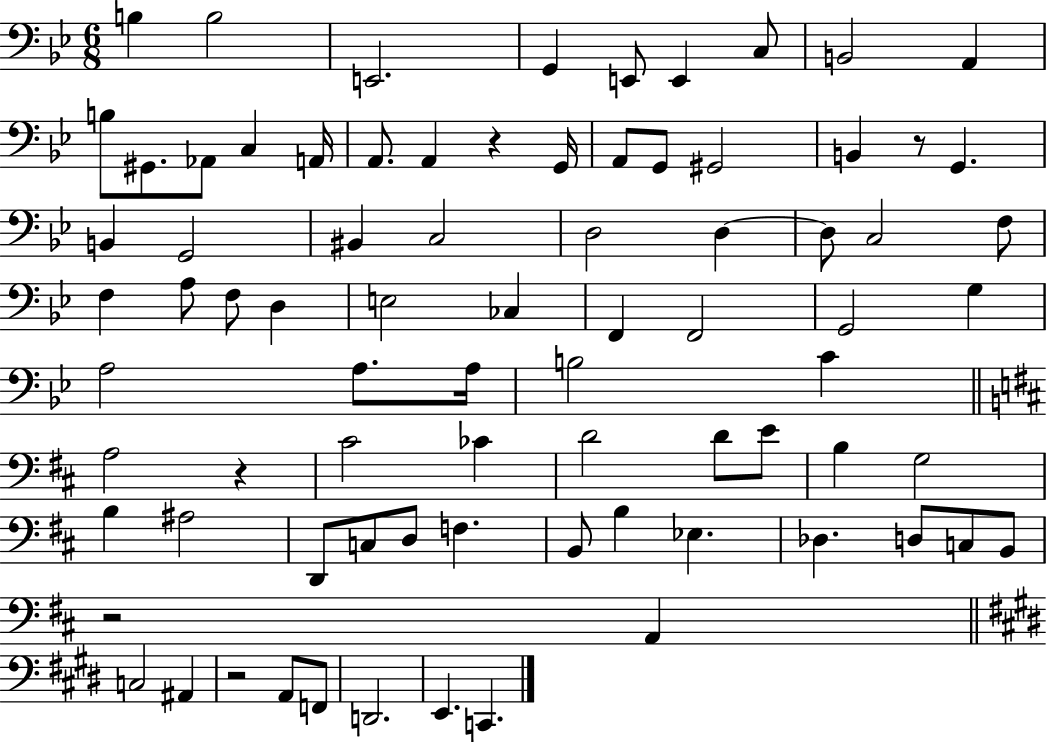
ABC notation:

X:1
T:
M:6/8
L:1/8
K:Bb clef=bass
=B,2 =B,4 | =E,,6 | G,,2 =E,, =E,,2 C, | =B,,4 A,,2 |
=B, ^G,,3/2 _A,, C,2 =A,,/2 | A,,3/2 A,,2 z2 G,,/2 | A,, G,, ^G,,4 | =B,,2 z G,,3 |
=B,,2 G,,4 | ^B,,2 C,4 | D,4 D,2- | D, C,4 F, |
F,2 A, F, D,2 | =E,4 _C,2 | F,,2 F,,4 | G,,4 G,2 |
A,4 A,3/2 A,/2 | =B,4 C2 ||
K:Bm clef=bass
A,4 z2 | C4 _C2 | D4 D E | B,2 G,4 |
B,2 ^A,4 | D,, =C, D, =F,3 | B,, B,2 _E,3 | _D,3 =D, =C, B,, |
z4 A,,2 ||
K:E clef=bass
=C,4 ^A,,2 | z4 A,, =F,, | =D,,6 | E,,3 =C,,3 |]